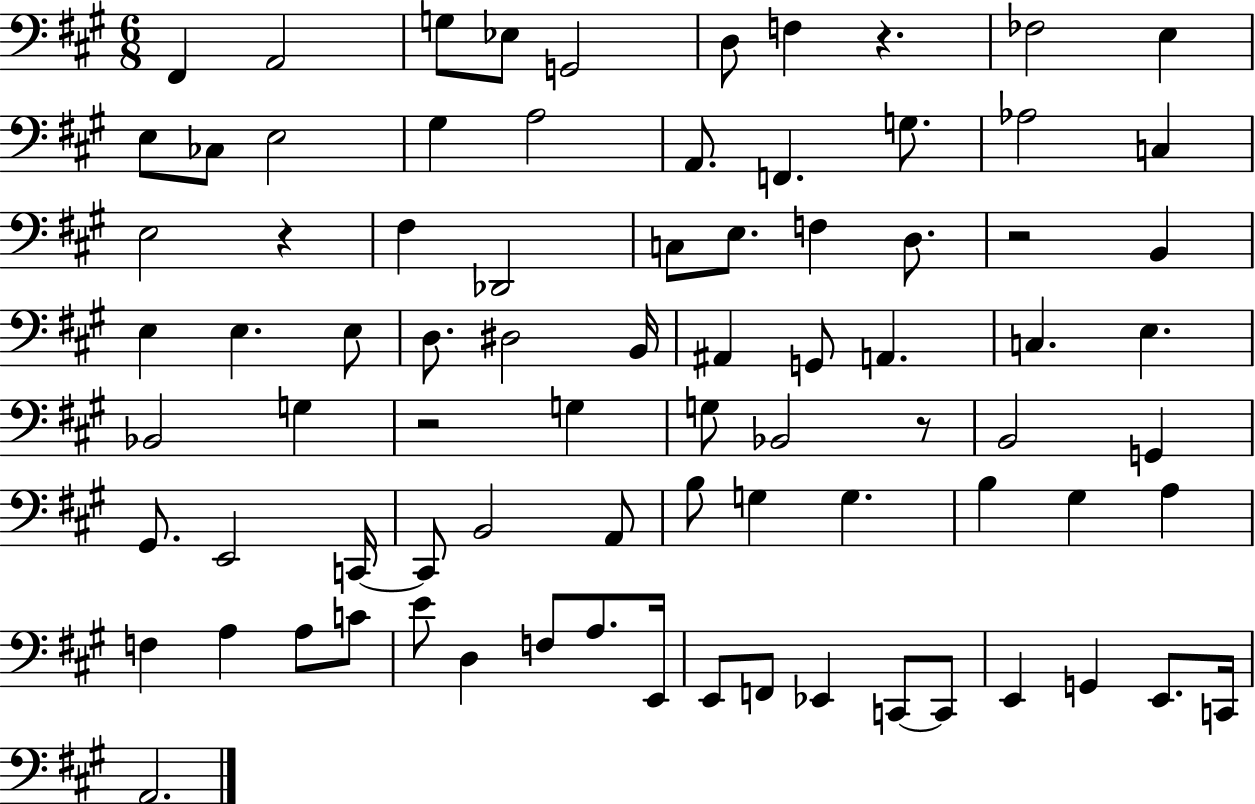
X:1
T:
M:6/8
L:1/8
K:A clef=bass
F,,2 A,,4 | =G, _E, =G,,4 | D, =F,2 z3 | _F,4 E,2 |
E, _C, E,4 | G,2 A,4 | A,,3/2 =F,,3 =G,3/2 | _A,4 =C,2 |
E,4 z2 | F,2 _D,,4 | =C, E,3/2 =F,2 D,3/2 | z4 B,,2 |
E,2 E,3 E, | D,3/2 ^D,4 B,,/2 | ^A,,2 =G,, =A,,3 | =C,3 E,3 |
_B,,4 =G,2 | z4 =G,2 | =G, _B,,4 z | B,,4 =G,,2 |
G,,3/2 E,,4 =C,,/2- | =C,, B,,4 A,, | B, =G,2 =G,3 | B,2 G,2 A,2 |
=F,2 A,2 A, =C | E D,2 =F, A,3/2 E,,/2 | E,, =F,, _E,,2 =C,,- =C,, | E,,2 =G,,2 E,,3/2 =C,,/2 |
A,,6 |]